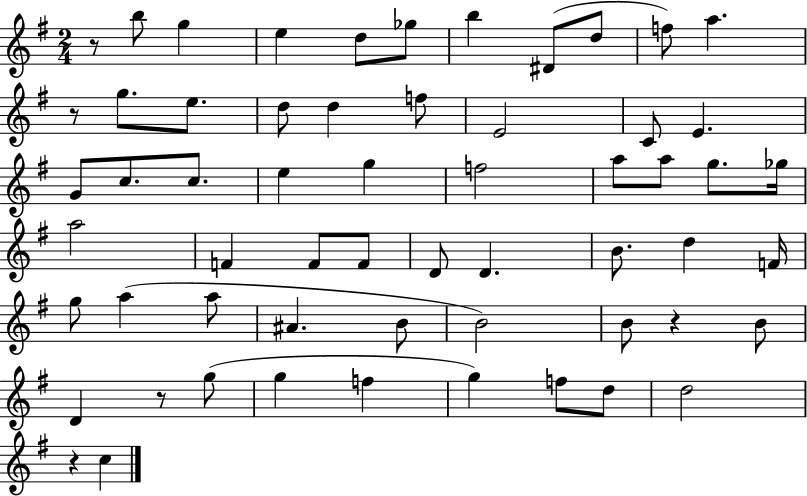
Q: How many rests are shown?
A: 5